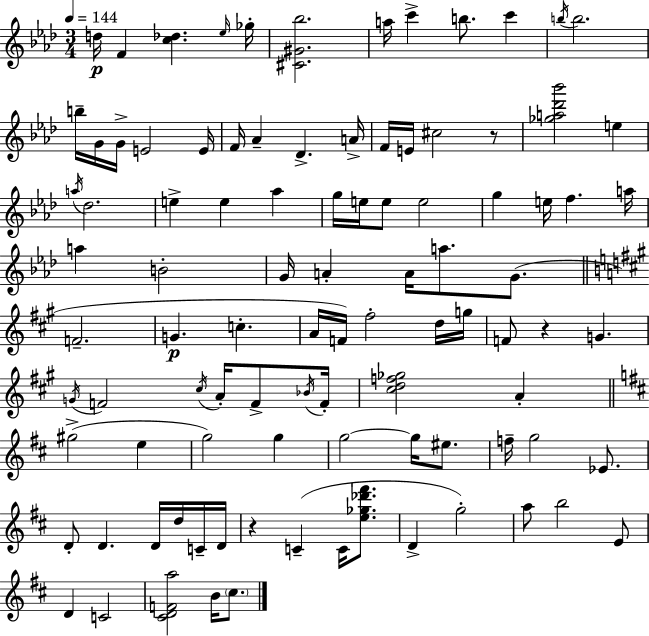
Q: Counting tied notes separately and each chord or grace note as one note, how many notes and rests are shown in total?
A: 97